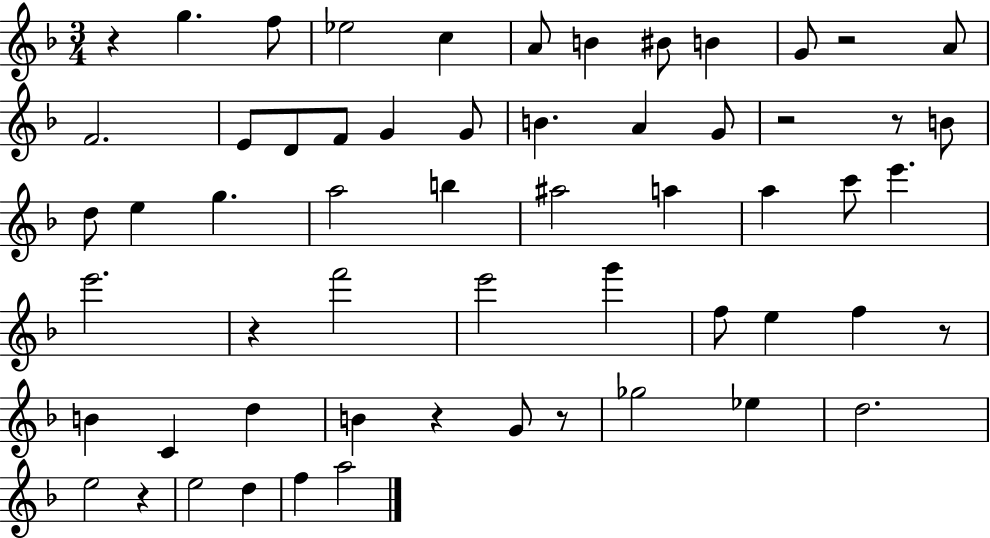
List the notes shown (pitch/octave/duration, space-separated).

R/q G5/q. F5/e Eb5/h C5/q A4/e B4/q B#4/e B4/q G4/e R/h A4/e F4/h. E4/e D4/e F4/e G4/q G4/e B4/q. A4/q G4/e R/h R/e B4/e D5/e E5/q G5/q. A5/h B5/q A#5/h A5/q A5/q C6/e E6/q. E6/h. R/q F6/h E6/h G6/q F5/e E5/q F5/q R/e B4/q C4/q D5/q B4/q R/q G4/e R/e Gb5/h Eb5/q D5/h. E5/h R/q E5/h D5/q F5/q A5/h